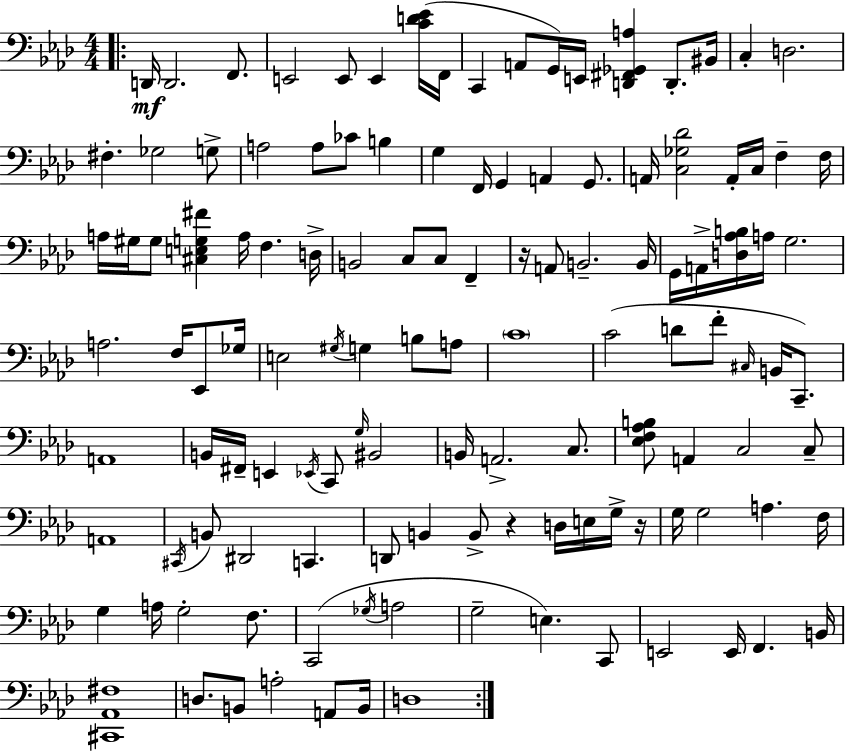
{
  \clef bass
  \numericTimeSignature
  \time 4/4
  \key f \minor
  \repeat volta 2 { \bar ".|:" d,16\mf d,2. f,8. | e,2 e,8 e,4 <c' d' ees'>16( f,16 | c,4 a,8 g,16) e,16 <d, fis, ges, a>4 d,8.-. bis,16 | c4-. d2. | \break fis4.-. ges2 g8-> | a2 a8 ces'8 b4 | g4 f,16 g,4 a,4 g,8. | a,16 <c ges des'>2 a,16-. c16 f4-- f16 | \break a16 gis16 gis8 <cis e g fis'>4 a16 f4. d16-> | b,2 c8 c8 f,4-- | r16 a,8 b,2.-- b,16 | g,16 a,16-> <d aes b>16 a16 g2. | \break a2. f16 ees,8 ges16 | e2 \acciaccatura { gis16 } g4 b8 a8 | \parenthesize c'1 | c'2( d'8 f'8-. \grace { cis16 } b,16 c,8.--) | \break a,1 | b,16 fis,16-- e,4 \acciaccatura { ees,16 } c,8 \grace { g16 } bis,2 | b,16 a,2.-> c8. | <ees f aes b>8 a,4 c2 c8-- | \break a,1 | \acciaccatura { cis,16 } b,8 dis,2 c,4. | d,8 b,4 b,8-> r4 d16 e16 g16-> r16 | g16 g2 a4. f16 | \break g4 a16 g2-. f8. | c,2( \acciaccatura { ges16 } a2 | g2-- e4.) c,8 | e,2 e,16 f,4. b,16 | \break <cis, aes, fis>1 | d8. b,8 a2-. a,8 b,16 | d1 | }
}